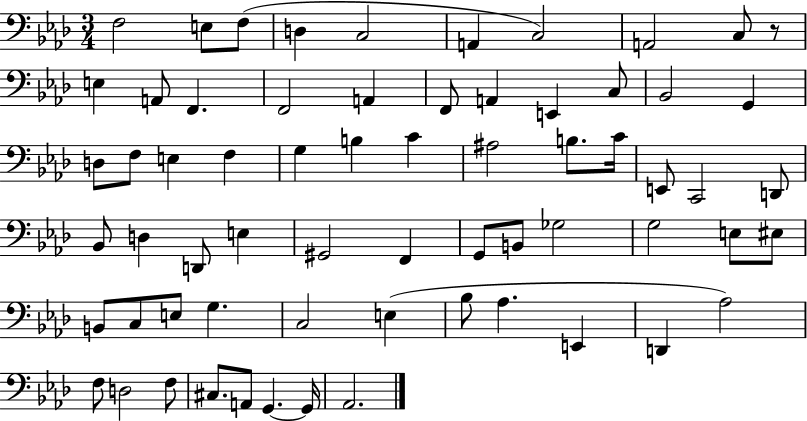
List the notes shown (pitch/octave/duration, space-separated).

F3/h E3/e F3/e D3/q C3/h A2/q C3/h A2/h C3/e R/e E3/q A2/e F2/q. F2/h A2/q F2/e A2/q E2/q C3/e Bb2/h G2/q D3/e F3/e E3/q F3/q G3/q B3/q C4/q A#3/h B3/e. C4/s E2/e C2/h D2/e Bb2/e D3/q D2/e E3/q G#2/h F2/q G2/e B2/e Gb3/h G3/h E3/e E#3/e B2/e C3/e E3/e G3/q. C3/h E3/q Bb3/e Ab3/q. E2/q D2/q Ab3/h F3/e D3/h F3/e C#3/e. A2/e G2/q. G2/s Ab2/h.